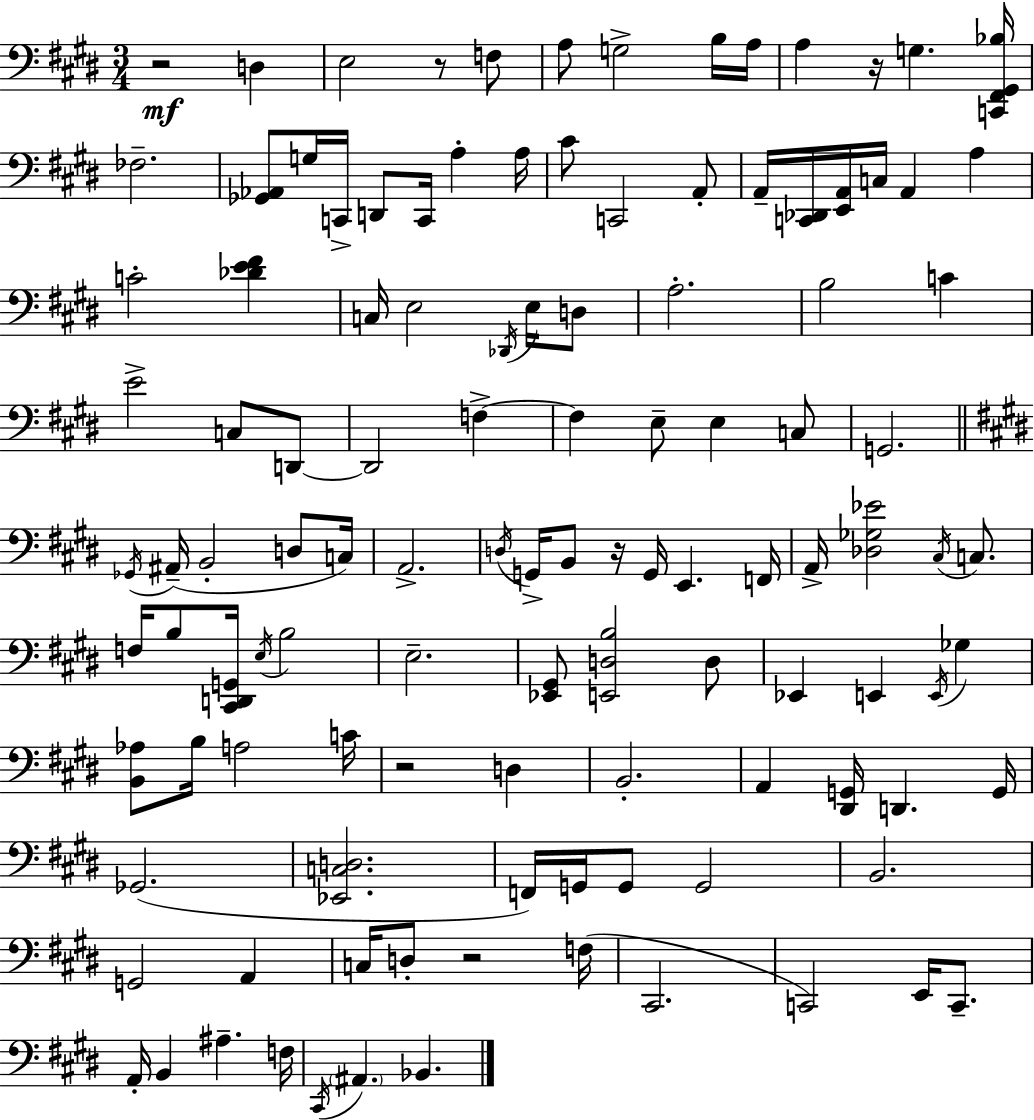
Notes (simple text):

R/h D3/q E3/h R/e F3/e A3/e G3/h B3/s A3/s A3/q R/s G3/q. [C2,F#2,G#2,Bb3]/s Fb3/h. [Gb2,Ab2]/e G3/s C2/s D2/e C2/s A3/q A3/s C#4/e C2/h A2/e A2/s [C2,Db2]/s [E2,A2]/s C3/s A2/q A3/q C4/h [Db4,E4,F#4]/q C3/s E3/h {Db2/s} E3/s D3/e A3/h. B3/h C4/q E4/h C3/e D2/e D2/h F3/q F3/q E3/e E3/q C3/e G2/h. {Gb2/s} A#2/s B2/h D3/e C3/s A2/h. {D3/s} G2/s B2/e R/s G2/s E2/q. F2/s A2/s [Db3,Gb3,Eb4]/h {C#3/s} C3/e. F3/s B3/e [C#2,D2,G2]/s {E3/s} B3/h E3/h. [Eb2,G#2]/e [E2,D3,B3]/h D3/e Eb2/q E2/q {E2/s} Gb3/q [B2,Ab3]/e B3/s A3/h C4/s R/h D3/q B2/h. A2/q [D#2,G2]/s D2/q. G2/s Gb2/h. [Eb2,C3,D3]/h. F2/s G2/s G2/e G2/h B2/h. G2/h A2/q C3/s D3/e R/h F3/s C#2/h. C2/h E2/s C2/e. A2/s B2/q A#3/q. F3/s {C#2/s} A#2/q. Bb2/q.